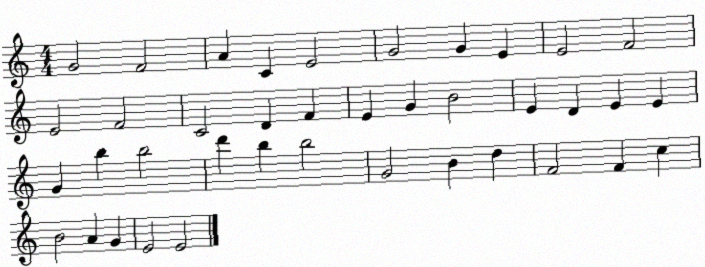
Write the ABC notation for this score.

X:1
T:
M:4/4
L:1/8
K:C
G4 F4 | A2 C2 E4 | G4 G2 E2 | E4 F4 |
E4 F4 | C4 D2 F2 | E2 G2 B4 | E2 D2 E2 E2 |
G2 b2 b4 | d'2 b2 b4 | G4 B2 d2 | F4 F2 c2 |
B4 A2 G2 | E4 E4 |]